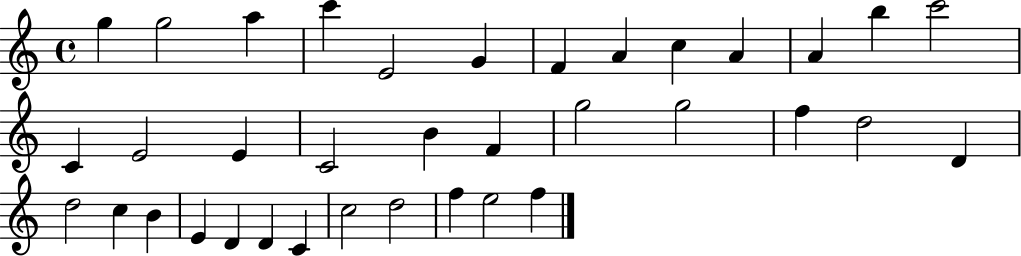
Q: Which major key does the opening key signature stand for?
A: C major